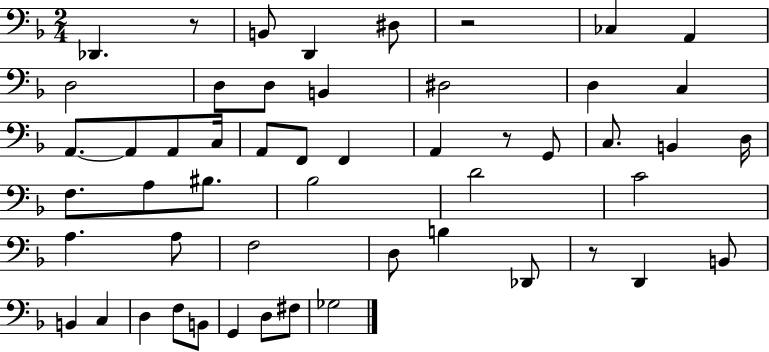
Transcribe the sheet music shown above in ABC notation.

X:1
T:
M:2/4
L:1/8
K:F clef=bass
_D,,3 z | =B,, D,,2 ^D, | z4 | _C,2 A,,2 |
D,4 | D, D, =B,,2 | ^D,4 | D,2 C,2 |
A,,3/2- A,, A,, C,/2 | A,, F,, F,,2 | A,,2 z G,, | C,3/2 =B,,2 D,/2 |
F,3/2 A, ^B,3/2 | B,4 | D4 | C4 |
A,3 A, | F,4 | D, =B,2 _D,, | z D,,2 =B,, |
=B,,2 C,2 | D,2 F, =B,, | G,,2 D, ^F, | _G,4 |]